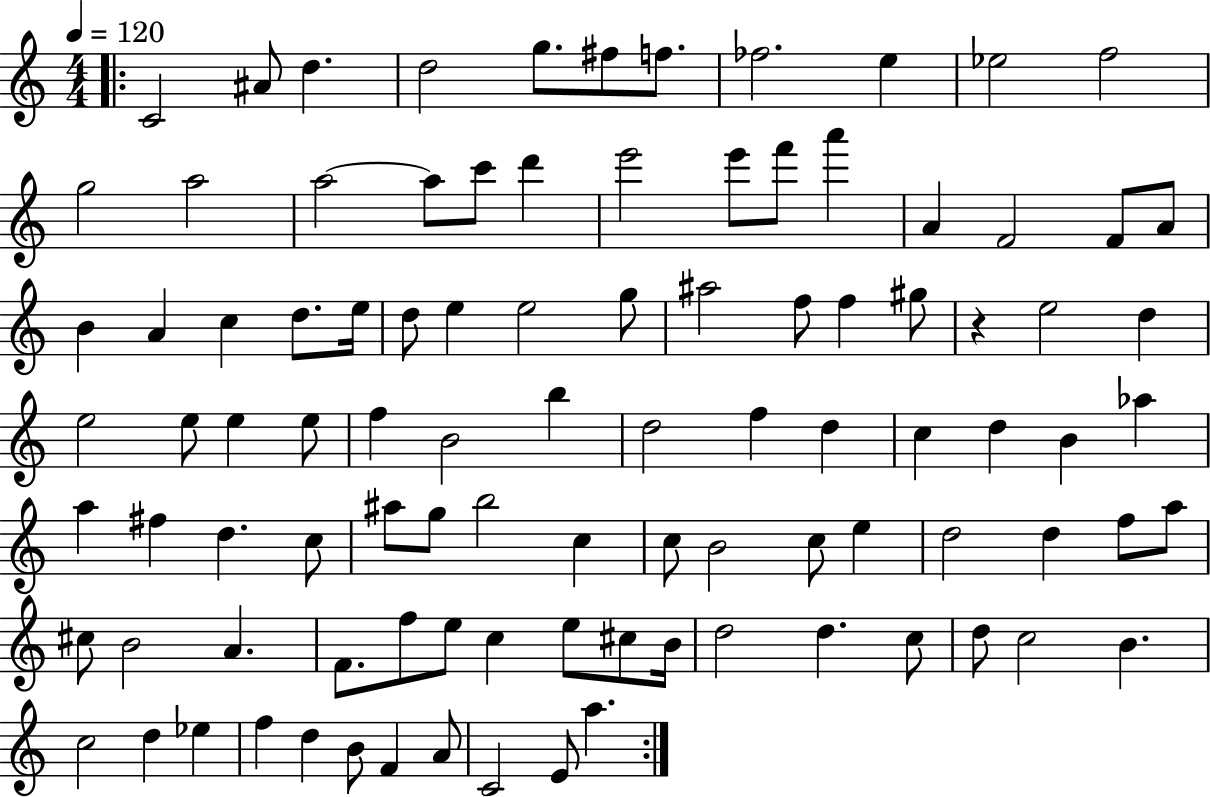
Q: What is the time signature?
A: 4/4